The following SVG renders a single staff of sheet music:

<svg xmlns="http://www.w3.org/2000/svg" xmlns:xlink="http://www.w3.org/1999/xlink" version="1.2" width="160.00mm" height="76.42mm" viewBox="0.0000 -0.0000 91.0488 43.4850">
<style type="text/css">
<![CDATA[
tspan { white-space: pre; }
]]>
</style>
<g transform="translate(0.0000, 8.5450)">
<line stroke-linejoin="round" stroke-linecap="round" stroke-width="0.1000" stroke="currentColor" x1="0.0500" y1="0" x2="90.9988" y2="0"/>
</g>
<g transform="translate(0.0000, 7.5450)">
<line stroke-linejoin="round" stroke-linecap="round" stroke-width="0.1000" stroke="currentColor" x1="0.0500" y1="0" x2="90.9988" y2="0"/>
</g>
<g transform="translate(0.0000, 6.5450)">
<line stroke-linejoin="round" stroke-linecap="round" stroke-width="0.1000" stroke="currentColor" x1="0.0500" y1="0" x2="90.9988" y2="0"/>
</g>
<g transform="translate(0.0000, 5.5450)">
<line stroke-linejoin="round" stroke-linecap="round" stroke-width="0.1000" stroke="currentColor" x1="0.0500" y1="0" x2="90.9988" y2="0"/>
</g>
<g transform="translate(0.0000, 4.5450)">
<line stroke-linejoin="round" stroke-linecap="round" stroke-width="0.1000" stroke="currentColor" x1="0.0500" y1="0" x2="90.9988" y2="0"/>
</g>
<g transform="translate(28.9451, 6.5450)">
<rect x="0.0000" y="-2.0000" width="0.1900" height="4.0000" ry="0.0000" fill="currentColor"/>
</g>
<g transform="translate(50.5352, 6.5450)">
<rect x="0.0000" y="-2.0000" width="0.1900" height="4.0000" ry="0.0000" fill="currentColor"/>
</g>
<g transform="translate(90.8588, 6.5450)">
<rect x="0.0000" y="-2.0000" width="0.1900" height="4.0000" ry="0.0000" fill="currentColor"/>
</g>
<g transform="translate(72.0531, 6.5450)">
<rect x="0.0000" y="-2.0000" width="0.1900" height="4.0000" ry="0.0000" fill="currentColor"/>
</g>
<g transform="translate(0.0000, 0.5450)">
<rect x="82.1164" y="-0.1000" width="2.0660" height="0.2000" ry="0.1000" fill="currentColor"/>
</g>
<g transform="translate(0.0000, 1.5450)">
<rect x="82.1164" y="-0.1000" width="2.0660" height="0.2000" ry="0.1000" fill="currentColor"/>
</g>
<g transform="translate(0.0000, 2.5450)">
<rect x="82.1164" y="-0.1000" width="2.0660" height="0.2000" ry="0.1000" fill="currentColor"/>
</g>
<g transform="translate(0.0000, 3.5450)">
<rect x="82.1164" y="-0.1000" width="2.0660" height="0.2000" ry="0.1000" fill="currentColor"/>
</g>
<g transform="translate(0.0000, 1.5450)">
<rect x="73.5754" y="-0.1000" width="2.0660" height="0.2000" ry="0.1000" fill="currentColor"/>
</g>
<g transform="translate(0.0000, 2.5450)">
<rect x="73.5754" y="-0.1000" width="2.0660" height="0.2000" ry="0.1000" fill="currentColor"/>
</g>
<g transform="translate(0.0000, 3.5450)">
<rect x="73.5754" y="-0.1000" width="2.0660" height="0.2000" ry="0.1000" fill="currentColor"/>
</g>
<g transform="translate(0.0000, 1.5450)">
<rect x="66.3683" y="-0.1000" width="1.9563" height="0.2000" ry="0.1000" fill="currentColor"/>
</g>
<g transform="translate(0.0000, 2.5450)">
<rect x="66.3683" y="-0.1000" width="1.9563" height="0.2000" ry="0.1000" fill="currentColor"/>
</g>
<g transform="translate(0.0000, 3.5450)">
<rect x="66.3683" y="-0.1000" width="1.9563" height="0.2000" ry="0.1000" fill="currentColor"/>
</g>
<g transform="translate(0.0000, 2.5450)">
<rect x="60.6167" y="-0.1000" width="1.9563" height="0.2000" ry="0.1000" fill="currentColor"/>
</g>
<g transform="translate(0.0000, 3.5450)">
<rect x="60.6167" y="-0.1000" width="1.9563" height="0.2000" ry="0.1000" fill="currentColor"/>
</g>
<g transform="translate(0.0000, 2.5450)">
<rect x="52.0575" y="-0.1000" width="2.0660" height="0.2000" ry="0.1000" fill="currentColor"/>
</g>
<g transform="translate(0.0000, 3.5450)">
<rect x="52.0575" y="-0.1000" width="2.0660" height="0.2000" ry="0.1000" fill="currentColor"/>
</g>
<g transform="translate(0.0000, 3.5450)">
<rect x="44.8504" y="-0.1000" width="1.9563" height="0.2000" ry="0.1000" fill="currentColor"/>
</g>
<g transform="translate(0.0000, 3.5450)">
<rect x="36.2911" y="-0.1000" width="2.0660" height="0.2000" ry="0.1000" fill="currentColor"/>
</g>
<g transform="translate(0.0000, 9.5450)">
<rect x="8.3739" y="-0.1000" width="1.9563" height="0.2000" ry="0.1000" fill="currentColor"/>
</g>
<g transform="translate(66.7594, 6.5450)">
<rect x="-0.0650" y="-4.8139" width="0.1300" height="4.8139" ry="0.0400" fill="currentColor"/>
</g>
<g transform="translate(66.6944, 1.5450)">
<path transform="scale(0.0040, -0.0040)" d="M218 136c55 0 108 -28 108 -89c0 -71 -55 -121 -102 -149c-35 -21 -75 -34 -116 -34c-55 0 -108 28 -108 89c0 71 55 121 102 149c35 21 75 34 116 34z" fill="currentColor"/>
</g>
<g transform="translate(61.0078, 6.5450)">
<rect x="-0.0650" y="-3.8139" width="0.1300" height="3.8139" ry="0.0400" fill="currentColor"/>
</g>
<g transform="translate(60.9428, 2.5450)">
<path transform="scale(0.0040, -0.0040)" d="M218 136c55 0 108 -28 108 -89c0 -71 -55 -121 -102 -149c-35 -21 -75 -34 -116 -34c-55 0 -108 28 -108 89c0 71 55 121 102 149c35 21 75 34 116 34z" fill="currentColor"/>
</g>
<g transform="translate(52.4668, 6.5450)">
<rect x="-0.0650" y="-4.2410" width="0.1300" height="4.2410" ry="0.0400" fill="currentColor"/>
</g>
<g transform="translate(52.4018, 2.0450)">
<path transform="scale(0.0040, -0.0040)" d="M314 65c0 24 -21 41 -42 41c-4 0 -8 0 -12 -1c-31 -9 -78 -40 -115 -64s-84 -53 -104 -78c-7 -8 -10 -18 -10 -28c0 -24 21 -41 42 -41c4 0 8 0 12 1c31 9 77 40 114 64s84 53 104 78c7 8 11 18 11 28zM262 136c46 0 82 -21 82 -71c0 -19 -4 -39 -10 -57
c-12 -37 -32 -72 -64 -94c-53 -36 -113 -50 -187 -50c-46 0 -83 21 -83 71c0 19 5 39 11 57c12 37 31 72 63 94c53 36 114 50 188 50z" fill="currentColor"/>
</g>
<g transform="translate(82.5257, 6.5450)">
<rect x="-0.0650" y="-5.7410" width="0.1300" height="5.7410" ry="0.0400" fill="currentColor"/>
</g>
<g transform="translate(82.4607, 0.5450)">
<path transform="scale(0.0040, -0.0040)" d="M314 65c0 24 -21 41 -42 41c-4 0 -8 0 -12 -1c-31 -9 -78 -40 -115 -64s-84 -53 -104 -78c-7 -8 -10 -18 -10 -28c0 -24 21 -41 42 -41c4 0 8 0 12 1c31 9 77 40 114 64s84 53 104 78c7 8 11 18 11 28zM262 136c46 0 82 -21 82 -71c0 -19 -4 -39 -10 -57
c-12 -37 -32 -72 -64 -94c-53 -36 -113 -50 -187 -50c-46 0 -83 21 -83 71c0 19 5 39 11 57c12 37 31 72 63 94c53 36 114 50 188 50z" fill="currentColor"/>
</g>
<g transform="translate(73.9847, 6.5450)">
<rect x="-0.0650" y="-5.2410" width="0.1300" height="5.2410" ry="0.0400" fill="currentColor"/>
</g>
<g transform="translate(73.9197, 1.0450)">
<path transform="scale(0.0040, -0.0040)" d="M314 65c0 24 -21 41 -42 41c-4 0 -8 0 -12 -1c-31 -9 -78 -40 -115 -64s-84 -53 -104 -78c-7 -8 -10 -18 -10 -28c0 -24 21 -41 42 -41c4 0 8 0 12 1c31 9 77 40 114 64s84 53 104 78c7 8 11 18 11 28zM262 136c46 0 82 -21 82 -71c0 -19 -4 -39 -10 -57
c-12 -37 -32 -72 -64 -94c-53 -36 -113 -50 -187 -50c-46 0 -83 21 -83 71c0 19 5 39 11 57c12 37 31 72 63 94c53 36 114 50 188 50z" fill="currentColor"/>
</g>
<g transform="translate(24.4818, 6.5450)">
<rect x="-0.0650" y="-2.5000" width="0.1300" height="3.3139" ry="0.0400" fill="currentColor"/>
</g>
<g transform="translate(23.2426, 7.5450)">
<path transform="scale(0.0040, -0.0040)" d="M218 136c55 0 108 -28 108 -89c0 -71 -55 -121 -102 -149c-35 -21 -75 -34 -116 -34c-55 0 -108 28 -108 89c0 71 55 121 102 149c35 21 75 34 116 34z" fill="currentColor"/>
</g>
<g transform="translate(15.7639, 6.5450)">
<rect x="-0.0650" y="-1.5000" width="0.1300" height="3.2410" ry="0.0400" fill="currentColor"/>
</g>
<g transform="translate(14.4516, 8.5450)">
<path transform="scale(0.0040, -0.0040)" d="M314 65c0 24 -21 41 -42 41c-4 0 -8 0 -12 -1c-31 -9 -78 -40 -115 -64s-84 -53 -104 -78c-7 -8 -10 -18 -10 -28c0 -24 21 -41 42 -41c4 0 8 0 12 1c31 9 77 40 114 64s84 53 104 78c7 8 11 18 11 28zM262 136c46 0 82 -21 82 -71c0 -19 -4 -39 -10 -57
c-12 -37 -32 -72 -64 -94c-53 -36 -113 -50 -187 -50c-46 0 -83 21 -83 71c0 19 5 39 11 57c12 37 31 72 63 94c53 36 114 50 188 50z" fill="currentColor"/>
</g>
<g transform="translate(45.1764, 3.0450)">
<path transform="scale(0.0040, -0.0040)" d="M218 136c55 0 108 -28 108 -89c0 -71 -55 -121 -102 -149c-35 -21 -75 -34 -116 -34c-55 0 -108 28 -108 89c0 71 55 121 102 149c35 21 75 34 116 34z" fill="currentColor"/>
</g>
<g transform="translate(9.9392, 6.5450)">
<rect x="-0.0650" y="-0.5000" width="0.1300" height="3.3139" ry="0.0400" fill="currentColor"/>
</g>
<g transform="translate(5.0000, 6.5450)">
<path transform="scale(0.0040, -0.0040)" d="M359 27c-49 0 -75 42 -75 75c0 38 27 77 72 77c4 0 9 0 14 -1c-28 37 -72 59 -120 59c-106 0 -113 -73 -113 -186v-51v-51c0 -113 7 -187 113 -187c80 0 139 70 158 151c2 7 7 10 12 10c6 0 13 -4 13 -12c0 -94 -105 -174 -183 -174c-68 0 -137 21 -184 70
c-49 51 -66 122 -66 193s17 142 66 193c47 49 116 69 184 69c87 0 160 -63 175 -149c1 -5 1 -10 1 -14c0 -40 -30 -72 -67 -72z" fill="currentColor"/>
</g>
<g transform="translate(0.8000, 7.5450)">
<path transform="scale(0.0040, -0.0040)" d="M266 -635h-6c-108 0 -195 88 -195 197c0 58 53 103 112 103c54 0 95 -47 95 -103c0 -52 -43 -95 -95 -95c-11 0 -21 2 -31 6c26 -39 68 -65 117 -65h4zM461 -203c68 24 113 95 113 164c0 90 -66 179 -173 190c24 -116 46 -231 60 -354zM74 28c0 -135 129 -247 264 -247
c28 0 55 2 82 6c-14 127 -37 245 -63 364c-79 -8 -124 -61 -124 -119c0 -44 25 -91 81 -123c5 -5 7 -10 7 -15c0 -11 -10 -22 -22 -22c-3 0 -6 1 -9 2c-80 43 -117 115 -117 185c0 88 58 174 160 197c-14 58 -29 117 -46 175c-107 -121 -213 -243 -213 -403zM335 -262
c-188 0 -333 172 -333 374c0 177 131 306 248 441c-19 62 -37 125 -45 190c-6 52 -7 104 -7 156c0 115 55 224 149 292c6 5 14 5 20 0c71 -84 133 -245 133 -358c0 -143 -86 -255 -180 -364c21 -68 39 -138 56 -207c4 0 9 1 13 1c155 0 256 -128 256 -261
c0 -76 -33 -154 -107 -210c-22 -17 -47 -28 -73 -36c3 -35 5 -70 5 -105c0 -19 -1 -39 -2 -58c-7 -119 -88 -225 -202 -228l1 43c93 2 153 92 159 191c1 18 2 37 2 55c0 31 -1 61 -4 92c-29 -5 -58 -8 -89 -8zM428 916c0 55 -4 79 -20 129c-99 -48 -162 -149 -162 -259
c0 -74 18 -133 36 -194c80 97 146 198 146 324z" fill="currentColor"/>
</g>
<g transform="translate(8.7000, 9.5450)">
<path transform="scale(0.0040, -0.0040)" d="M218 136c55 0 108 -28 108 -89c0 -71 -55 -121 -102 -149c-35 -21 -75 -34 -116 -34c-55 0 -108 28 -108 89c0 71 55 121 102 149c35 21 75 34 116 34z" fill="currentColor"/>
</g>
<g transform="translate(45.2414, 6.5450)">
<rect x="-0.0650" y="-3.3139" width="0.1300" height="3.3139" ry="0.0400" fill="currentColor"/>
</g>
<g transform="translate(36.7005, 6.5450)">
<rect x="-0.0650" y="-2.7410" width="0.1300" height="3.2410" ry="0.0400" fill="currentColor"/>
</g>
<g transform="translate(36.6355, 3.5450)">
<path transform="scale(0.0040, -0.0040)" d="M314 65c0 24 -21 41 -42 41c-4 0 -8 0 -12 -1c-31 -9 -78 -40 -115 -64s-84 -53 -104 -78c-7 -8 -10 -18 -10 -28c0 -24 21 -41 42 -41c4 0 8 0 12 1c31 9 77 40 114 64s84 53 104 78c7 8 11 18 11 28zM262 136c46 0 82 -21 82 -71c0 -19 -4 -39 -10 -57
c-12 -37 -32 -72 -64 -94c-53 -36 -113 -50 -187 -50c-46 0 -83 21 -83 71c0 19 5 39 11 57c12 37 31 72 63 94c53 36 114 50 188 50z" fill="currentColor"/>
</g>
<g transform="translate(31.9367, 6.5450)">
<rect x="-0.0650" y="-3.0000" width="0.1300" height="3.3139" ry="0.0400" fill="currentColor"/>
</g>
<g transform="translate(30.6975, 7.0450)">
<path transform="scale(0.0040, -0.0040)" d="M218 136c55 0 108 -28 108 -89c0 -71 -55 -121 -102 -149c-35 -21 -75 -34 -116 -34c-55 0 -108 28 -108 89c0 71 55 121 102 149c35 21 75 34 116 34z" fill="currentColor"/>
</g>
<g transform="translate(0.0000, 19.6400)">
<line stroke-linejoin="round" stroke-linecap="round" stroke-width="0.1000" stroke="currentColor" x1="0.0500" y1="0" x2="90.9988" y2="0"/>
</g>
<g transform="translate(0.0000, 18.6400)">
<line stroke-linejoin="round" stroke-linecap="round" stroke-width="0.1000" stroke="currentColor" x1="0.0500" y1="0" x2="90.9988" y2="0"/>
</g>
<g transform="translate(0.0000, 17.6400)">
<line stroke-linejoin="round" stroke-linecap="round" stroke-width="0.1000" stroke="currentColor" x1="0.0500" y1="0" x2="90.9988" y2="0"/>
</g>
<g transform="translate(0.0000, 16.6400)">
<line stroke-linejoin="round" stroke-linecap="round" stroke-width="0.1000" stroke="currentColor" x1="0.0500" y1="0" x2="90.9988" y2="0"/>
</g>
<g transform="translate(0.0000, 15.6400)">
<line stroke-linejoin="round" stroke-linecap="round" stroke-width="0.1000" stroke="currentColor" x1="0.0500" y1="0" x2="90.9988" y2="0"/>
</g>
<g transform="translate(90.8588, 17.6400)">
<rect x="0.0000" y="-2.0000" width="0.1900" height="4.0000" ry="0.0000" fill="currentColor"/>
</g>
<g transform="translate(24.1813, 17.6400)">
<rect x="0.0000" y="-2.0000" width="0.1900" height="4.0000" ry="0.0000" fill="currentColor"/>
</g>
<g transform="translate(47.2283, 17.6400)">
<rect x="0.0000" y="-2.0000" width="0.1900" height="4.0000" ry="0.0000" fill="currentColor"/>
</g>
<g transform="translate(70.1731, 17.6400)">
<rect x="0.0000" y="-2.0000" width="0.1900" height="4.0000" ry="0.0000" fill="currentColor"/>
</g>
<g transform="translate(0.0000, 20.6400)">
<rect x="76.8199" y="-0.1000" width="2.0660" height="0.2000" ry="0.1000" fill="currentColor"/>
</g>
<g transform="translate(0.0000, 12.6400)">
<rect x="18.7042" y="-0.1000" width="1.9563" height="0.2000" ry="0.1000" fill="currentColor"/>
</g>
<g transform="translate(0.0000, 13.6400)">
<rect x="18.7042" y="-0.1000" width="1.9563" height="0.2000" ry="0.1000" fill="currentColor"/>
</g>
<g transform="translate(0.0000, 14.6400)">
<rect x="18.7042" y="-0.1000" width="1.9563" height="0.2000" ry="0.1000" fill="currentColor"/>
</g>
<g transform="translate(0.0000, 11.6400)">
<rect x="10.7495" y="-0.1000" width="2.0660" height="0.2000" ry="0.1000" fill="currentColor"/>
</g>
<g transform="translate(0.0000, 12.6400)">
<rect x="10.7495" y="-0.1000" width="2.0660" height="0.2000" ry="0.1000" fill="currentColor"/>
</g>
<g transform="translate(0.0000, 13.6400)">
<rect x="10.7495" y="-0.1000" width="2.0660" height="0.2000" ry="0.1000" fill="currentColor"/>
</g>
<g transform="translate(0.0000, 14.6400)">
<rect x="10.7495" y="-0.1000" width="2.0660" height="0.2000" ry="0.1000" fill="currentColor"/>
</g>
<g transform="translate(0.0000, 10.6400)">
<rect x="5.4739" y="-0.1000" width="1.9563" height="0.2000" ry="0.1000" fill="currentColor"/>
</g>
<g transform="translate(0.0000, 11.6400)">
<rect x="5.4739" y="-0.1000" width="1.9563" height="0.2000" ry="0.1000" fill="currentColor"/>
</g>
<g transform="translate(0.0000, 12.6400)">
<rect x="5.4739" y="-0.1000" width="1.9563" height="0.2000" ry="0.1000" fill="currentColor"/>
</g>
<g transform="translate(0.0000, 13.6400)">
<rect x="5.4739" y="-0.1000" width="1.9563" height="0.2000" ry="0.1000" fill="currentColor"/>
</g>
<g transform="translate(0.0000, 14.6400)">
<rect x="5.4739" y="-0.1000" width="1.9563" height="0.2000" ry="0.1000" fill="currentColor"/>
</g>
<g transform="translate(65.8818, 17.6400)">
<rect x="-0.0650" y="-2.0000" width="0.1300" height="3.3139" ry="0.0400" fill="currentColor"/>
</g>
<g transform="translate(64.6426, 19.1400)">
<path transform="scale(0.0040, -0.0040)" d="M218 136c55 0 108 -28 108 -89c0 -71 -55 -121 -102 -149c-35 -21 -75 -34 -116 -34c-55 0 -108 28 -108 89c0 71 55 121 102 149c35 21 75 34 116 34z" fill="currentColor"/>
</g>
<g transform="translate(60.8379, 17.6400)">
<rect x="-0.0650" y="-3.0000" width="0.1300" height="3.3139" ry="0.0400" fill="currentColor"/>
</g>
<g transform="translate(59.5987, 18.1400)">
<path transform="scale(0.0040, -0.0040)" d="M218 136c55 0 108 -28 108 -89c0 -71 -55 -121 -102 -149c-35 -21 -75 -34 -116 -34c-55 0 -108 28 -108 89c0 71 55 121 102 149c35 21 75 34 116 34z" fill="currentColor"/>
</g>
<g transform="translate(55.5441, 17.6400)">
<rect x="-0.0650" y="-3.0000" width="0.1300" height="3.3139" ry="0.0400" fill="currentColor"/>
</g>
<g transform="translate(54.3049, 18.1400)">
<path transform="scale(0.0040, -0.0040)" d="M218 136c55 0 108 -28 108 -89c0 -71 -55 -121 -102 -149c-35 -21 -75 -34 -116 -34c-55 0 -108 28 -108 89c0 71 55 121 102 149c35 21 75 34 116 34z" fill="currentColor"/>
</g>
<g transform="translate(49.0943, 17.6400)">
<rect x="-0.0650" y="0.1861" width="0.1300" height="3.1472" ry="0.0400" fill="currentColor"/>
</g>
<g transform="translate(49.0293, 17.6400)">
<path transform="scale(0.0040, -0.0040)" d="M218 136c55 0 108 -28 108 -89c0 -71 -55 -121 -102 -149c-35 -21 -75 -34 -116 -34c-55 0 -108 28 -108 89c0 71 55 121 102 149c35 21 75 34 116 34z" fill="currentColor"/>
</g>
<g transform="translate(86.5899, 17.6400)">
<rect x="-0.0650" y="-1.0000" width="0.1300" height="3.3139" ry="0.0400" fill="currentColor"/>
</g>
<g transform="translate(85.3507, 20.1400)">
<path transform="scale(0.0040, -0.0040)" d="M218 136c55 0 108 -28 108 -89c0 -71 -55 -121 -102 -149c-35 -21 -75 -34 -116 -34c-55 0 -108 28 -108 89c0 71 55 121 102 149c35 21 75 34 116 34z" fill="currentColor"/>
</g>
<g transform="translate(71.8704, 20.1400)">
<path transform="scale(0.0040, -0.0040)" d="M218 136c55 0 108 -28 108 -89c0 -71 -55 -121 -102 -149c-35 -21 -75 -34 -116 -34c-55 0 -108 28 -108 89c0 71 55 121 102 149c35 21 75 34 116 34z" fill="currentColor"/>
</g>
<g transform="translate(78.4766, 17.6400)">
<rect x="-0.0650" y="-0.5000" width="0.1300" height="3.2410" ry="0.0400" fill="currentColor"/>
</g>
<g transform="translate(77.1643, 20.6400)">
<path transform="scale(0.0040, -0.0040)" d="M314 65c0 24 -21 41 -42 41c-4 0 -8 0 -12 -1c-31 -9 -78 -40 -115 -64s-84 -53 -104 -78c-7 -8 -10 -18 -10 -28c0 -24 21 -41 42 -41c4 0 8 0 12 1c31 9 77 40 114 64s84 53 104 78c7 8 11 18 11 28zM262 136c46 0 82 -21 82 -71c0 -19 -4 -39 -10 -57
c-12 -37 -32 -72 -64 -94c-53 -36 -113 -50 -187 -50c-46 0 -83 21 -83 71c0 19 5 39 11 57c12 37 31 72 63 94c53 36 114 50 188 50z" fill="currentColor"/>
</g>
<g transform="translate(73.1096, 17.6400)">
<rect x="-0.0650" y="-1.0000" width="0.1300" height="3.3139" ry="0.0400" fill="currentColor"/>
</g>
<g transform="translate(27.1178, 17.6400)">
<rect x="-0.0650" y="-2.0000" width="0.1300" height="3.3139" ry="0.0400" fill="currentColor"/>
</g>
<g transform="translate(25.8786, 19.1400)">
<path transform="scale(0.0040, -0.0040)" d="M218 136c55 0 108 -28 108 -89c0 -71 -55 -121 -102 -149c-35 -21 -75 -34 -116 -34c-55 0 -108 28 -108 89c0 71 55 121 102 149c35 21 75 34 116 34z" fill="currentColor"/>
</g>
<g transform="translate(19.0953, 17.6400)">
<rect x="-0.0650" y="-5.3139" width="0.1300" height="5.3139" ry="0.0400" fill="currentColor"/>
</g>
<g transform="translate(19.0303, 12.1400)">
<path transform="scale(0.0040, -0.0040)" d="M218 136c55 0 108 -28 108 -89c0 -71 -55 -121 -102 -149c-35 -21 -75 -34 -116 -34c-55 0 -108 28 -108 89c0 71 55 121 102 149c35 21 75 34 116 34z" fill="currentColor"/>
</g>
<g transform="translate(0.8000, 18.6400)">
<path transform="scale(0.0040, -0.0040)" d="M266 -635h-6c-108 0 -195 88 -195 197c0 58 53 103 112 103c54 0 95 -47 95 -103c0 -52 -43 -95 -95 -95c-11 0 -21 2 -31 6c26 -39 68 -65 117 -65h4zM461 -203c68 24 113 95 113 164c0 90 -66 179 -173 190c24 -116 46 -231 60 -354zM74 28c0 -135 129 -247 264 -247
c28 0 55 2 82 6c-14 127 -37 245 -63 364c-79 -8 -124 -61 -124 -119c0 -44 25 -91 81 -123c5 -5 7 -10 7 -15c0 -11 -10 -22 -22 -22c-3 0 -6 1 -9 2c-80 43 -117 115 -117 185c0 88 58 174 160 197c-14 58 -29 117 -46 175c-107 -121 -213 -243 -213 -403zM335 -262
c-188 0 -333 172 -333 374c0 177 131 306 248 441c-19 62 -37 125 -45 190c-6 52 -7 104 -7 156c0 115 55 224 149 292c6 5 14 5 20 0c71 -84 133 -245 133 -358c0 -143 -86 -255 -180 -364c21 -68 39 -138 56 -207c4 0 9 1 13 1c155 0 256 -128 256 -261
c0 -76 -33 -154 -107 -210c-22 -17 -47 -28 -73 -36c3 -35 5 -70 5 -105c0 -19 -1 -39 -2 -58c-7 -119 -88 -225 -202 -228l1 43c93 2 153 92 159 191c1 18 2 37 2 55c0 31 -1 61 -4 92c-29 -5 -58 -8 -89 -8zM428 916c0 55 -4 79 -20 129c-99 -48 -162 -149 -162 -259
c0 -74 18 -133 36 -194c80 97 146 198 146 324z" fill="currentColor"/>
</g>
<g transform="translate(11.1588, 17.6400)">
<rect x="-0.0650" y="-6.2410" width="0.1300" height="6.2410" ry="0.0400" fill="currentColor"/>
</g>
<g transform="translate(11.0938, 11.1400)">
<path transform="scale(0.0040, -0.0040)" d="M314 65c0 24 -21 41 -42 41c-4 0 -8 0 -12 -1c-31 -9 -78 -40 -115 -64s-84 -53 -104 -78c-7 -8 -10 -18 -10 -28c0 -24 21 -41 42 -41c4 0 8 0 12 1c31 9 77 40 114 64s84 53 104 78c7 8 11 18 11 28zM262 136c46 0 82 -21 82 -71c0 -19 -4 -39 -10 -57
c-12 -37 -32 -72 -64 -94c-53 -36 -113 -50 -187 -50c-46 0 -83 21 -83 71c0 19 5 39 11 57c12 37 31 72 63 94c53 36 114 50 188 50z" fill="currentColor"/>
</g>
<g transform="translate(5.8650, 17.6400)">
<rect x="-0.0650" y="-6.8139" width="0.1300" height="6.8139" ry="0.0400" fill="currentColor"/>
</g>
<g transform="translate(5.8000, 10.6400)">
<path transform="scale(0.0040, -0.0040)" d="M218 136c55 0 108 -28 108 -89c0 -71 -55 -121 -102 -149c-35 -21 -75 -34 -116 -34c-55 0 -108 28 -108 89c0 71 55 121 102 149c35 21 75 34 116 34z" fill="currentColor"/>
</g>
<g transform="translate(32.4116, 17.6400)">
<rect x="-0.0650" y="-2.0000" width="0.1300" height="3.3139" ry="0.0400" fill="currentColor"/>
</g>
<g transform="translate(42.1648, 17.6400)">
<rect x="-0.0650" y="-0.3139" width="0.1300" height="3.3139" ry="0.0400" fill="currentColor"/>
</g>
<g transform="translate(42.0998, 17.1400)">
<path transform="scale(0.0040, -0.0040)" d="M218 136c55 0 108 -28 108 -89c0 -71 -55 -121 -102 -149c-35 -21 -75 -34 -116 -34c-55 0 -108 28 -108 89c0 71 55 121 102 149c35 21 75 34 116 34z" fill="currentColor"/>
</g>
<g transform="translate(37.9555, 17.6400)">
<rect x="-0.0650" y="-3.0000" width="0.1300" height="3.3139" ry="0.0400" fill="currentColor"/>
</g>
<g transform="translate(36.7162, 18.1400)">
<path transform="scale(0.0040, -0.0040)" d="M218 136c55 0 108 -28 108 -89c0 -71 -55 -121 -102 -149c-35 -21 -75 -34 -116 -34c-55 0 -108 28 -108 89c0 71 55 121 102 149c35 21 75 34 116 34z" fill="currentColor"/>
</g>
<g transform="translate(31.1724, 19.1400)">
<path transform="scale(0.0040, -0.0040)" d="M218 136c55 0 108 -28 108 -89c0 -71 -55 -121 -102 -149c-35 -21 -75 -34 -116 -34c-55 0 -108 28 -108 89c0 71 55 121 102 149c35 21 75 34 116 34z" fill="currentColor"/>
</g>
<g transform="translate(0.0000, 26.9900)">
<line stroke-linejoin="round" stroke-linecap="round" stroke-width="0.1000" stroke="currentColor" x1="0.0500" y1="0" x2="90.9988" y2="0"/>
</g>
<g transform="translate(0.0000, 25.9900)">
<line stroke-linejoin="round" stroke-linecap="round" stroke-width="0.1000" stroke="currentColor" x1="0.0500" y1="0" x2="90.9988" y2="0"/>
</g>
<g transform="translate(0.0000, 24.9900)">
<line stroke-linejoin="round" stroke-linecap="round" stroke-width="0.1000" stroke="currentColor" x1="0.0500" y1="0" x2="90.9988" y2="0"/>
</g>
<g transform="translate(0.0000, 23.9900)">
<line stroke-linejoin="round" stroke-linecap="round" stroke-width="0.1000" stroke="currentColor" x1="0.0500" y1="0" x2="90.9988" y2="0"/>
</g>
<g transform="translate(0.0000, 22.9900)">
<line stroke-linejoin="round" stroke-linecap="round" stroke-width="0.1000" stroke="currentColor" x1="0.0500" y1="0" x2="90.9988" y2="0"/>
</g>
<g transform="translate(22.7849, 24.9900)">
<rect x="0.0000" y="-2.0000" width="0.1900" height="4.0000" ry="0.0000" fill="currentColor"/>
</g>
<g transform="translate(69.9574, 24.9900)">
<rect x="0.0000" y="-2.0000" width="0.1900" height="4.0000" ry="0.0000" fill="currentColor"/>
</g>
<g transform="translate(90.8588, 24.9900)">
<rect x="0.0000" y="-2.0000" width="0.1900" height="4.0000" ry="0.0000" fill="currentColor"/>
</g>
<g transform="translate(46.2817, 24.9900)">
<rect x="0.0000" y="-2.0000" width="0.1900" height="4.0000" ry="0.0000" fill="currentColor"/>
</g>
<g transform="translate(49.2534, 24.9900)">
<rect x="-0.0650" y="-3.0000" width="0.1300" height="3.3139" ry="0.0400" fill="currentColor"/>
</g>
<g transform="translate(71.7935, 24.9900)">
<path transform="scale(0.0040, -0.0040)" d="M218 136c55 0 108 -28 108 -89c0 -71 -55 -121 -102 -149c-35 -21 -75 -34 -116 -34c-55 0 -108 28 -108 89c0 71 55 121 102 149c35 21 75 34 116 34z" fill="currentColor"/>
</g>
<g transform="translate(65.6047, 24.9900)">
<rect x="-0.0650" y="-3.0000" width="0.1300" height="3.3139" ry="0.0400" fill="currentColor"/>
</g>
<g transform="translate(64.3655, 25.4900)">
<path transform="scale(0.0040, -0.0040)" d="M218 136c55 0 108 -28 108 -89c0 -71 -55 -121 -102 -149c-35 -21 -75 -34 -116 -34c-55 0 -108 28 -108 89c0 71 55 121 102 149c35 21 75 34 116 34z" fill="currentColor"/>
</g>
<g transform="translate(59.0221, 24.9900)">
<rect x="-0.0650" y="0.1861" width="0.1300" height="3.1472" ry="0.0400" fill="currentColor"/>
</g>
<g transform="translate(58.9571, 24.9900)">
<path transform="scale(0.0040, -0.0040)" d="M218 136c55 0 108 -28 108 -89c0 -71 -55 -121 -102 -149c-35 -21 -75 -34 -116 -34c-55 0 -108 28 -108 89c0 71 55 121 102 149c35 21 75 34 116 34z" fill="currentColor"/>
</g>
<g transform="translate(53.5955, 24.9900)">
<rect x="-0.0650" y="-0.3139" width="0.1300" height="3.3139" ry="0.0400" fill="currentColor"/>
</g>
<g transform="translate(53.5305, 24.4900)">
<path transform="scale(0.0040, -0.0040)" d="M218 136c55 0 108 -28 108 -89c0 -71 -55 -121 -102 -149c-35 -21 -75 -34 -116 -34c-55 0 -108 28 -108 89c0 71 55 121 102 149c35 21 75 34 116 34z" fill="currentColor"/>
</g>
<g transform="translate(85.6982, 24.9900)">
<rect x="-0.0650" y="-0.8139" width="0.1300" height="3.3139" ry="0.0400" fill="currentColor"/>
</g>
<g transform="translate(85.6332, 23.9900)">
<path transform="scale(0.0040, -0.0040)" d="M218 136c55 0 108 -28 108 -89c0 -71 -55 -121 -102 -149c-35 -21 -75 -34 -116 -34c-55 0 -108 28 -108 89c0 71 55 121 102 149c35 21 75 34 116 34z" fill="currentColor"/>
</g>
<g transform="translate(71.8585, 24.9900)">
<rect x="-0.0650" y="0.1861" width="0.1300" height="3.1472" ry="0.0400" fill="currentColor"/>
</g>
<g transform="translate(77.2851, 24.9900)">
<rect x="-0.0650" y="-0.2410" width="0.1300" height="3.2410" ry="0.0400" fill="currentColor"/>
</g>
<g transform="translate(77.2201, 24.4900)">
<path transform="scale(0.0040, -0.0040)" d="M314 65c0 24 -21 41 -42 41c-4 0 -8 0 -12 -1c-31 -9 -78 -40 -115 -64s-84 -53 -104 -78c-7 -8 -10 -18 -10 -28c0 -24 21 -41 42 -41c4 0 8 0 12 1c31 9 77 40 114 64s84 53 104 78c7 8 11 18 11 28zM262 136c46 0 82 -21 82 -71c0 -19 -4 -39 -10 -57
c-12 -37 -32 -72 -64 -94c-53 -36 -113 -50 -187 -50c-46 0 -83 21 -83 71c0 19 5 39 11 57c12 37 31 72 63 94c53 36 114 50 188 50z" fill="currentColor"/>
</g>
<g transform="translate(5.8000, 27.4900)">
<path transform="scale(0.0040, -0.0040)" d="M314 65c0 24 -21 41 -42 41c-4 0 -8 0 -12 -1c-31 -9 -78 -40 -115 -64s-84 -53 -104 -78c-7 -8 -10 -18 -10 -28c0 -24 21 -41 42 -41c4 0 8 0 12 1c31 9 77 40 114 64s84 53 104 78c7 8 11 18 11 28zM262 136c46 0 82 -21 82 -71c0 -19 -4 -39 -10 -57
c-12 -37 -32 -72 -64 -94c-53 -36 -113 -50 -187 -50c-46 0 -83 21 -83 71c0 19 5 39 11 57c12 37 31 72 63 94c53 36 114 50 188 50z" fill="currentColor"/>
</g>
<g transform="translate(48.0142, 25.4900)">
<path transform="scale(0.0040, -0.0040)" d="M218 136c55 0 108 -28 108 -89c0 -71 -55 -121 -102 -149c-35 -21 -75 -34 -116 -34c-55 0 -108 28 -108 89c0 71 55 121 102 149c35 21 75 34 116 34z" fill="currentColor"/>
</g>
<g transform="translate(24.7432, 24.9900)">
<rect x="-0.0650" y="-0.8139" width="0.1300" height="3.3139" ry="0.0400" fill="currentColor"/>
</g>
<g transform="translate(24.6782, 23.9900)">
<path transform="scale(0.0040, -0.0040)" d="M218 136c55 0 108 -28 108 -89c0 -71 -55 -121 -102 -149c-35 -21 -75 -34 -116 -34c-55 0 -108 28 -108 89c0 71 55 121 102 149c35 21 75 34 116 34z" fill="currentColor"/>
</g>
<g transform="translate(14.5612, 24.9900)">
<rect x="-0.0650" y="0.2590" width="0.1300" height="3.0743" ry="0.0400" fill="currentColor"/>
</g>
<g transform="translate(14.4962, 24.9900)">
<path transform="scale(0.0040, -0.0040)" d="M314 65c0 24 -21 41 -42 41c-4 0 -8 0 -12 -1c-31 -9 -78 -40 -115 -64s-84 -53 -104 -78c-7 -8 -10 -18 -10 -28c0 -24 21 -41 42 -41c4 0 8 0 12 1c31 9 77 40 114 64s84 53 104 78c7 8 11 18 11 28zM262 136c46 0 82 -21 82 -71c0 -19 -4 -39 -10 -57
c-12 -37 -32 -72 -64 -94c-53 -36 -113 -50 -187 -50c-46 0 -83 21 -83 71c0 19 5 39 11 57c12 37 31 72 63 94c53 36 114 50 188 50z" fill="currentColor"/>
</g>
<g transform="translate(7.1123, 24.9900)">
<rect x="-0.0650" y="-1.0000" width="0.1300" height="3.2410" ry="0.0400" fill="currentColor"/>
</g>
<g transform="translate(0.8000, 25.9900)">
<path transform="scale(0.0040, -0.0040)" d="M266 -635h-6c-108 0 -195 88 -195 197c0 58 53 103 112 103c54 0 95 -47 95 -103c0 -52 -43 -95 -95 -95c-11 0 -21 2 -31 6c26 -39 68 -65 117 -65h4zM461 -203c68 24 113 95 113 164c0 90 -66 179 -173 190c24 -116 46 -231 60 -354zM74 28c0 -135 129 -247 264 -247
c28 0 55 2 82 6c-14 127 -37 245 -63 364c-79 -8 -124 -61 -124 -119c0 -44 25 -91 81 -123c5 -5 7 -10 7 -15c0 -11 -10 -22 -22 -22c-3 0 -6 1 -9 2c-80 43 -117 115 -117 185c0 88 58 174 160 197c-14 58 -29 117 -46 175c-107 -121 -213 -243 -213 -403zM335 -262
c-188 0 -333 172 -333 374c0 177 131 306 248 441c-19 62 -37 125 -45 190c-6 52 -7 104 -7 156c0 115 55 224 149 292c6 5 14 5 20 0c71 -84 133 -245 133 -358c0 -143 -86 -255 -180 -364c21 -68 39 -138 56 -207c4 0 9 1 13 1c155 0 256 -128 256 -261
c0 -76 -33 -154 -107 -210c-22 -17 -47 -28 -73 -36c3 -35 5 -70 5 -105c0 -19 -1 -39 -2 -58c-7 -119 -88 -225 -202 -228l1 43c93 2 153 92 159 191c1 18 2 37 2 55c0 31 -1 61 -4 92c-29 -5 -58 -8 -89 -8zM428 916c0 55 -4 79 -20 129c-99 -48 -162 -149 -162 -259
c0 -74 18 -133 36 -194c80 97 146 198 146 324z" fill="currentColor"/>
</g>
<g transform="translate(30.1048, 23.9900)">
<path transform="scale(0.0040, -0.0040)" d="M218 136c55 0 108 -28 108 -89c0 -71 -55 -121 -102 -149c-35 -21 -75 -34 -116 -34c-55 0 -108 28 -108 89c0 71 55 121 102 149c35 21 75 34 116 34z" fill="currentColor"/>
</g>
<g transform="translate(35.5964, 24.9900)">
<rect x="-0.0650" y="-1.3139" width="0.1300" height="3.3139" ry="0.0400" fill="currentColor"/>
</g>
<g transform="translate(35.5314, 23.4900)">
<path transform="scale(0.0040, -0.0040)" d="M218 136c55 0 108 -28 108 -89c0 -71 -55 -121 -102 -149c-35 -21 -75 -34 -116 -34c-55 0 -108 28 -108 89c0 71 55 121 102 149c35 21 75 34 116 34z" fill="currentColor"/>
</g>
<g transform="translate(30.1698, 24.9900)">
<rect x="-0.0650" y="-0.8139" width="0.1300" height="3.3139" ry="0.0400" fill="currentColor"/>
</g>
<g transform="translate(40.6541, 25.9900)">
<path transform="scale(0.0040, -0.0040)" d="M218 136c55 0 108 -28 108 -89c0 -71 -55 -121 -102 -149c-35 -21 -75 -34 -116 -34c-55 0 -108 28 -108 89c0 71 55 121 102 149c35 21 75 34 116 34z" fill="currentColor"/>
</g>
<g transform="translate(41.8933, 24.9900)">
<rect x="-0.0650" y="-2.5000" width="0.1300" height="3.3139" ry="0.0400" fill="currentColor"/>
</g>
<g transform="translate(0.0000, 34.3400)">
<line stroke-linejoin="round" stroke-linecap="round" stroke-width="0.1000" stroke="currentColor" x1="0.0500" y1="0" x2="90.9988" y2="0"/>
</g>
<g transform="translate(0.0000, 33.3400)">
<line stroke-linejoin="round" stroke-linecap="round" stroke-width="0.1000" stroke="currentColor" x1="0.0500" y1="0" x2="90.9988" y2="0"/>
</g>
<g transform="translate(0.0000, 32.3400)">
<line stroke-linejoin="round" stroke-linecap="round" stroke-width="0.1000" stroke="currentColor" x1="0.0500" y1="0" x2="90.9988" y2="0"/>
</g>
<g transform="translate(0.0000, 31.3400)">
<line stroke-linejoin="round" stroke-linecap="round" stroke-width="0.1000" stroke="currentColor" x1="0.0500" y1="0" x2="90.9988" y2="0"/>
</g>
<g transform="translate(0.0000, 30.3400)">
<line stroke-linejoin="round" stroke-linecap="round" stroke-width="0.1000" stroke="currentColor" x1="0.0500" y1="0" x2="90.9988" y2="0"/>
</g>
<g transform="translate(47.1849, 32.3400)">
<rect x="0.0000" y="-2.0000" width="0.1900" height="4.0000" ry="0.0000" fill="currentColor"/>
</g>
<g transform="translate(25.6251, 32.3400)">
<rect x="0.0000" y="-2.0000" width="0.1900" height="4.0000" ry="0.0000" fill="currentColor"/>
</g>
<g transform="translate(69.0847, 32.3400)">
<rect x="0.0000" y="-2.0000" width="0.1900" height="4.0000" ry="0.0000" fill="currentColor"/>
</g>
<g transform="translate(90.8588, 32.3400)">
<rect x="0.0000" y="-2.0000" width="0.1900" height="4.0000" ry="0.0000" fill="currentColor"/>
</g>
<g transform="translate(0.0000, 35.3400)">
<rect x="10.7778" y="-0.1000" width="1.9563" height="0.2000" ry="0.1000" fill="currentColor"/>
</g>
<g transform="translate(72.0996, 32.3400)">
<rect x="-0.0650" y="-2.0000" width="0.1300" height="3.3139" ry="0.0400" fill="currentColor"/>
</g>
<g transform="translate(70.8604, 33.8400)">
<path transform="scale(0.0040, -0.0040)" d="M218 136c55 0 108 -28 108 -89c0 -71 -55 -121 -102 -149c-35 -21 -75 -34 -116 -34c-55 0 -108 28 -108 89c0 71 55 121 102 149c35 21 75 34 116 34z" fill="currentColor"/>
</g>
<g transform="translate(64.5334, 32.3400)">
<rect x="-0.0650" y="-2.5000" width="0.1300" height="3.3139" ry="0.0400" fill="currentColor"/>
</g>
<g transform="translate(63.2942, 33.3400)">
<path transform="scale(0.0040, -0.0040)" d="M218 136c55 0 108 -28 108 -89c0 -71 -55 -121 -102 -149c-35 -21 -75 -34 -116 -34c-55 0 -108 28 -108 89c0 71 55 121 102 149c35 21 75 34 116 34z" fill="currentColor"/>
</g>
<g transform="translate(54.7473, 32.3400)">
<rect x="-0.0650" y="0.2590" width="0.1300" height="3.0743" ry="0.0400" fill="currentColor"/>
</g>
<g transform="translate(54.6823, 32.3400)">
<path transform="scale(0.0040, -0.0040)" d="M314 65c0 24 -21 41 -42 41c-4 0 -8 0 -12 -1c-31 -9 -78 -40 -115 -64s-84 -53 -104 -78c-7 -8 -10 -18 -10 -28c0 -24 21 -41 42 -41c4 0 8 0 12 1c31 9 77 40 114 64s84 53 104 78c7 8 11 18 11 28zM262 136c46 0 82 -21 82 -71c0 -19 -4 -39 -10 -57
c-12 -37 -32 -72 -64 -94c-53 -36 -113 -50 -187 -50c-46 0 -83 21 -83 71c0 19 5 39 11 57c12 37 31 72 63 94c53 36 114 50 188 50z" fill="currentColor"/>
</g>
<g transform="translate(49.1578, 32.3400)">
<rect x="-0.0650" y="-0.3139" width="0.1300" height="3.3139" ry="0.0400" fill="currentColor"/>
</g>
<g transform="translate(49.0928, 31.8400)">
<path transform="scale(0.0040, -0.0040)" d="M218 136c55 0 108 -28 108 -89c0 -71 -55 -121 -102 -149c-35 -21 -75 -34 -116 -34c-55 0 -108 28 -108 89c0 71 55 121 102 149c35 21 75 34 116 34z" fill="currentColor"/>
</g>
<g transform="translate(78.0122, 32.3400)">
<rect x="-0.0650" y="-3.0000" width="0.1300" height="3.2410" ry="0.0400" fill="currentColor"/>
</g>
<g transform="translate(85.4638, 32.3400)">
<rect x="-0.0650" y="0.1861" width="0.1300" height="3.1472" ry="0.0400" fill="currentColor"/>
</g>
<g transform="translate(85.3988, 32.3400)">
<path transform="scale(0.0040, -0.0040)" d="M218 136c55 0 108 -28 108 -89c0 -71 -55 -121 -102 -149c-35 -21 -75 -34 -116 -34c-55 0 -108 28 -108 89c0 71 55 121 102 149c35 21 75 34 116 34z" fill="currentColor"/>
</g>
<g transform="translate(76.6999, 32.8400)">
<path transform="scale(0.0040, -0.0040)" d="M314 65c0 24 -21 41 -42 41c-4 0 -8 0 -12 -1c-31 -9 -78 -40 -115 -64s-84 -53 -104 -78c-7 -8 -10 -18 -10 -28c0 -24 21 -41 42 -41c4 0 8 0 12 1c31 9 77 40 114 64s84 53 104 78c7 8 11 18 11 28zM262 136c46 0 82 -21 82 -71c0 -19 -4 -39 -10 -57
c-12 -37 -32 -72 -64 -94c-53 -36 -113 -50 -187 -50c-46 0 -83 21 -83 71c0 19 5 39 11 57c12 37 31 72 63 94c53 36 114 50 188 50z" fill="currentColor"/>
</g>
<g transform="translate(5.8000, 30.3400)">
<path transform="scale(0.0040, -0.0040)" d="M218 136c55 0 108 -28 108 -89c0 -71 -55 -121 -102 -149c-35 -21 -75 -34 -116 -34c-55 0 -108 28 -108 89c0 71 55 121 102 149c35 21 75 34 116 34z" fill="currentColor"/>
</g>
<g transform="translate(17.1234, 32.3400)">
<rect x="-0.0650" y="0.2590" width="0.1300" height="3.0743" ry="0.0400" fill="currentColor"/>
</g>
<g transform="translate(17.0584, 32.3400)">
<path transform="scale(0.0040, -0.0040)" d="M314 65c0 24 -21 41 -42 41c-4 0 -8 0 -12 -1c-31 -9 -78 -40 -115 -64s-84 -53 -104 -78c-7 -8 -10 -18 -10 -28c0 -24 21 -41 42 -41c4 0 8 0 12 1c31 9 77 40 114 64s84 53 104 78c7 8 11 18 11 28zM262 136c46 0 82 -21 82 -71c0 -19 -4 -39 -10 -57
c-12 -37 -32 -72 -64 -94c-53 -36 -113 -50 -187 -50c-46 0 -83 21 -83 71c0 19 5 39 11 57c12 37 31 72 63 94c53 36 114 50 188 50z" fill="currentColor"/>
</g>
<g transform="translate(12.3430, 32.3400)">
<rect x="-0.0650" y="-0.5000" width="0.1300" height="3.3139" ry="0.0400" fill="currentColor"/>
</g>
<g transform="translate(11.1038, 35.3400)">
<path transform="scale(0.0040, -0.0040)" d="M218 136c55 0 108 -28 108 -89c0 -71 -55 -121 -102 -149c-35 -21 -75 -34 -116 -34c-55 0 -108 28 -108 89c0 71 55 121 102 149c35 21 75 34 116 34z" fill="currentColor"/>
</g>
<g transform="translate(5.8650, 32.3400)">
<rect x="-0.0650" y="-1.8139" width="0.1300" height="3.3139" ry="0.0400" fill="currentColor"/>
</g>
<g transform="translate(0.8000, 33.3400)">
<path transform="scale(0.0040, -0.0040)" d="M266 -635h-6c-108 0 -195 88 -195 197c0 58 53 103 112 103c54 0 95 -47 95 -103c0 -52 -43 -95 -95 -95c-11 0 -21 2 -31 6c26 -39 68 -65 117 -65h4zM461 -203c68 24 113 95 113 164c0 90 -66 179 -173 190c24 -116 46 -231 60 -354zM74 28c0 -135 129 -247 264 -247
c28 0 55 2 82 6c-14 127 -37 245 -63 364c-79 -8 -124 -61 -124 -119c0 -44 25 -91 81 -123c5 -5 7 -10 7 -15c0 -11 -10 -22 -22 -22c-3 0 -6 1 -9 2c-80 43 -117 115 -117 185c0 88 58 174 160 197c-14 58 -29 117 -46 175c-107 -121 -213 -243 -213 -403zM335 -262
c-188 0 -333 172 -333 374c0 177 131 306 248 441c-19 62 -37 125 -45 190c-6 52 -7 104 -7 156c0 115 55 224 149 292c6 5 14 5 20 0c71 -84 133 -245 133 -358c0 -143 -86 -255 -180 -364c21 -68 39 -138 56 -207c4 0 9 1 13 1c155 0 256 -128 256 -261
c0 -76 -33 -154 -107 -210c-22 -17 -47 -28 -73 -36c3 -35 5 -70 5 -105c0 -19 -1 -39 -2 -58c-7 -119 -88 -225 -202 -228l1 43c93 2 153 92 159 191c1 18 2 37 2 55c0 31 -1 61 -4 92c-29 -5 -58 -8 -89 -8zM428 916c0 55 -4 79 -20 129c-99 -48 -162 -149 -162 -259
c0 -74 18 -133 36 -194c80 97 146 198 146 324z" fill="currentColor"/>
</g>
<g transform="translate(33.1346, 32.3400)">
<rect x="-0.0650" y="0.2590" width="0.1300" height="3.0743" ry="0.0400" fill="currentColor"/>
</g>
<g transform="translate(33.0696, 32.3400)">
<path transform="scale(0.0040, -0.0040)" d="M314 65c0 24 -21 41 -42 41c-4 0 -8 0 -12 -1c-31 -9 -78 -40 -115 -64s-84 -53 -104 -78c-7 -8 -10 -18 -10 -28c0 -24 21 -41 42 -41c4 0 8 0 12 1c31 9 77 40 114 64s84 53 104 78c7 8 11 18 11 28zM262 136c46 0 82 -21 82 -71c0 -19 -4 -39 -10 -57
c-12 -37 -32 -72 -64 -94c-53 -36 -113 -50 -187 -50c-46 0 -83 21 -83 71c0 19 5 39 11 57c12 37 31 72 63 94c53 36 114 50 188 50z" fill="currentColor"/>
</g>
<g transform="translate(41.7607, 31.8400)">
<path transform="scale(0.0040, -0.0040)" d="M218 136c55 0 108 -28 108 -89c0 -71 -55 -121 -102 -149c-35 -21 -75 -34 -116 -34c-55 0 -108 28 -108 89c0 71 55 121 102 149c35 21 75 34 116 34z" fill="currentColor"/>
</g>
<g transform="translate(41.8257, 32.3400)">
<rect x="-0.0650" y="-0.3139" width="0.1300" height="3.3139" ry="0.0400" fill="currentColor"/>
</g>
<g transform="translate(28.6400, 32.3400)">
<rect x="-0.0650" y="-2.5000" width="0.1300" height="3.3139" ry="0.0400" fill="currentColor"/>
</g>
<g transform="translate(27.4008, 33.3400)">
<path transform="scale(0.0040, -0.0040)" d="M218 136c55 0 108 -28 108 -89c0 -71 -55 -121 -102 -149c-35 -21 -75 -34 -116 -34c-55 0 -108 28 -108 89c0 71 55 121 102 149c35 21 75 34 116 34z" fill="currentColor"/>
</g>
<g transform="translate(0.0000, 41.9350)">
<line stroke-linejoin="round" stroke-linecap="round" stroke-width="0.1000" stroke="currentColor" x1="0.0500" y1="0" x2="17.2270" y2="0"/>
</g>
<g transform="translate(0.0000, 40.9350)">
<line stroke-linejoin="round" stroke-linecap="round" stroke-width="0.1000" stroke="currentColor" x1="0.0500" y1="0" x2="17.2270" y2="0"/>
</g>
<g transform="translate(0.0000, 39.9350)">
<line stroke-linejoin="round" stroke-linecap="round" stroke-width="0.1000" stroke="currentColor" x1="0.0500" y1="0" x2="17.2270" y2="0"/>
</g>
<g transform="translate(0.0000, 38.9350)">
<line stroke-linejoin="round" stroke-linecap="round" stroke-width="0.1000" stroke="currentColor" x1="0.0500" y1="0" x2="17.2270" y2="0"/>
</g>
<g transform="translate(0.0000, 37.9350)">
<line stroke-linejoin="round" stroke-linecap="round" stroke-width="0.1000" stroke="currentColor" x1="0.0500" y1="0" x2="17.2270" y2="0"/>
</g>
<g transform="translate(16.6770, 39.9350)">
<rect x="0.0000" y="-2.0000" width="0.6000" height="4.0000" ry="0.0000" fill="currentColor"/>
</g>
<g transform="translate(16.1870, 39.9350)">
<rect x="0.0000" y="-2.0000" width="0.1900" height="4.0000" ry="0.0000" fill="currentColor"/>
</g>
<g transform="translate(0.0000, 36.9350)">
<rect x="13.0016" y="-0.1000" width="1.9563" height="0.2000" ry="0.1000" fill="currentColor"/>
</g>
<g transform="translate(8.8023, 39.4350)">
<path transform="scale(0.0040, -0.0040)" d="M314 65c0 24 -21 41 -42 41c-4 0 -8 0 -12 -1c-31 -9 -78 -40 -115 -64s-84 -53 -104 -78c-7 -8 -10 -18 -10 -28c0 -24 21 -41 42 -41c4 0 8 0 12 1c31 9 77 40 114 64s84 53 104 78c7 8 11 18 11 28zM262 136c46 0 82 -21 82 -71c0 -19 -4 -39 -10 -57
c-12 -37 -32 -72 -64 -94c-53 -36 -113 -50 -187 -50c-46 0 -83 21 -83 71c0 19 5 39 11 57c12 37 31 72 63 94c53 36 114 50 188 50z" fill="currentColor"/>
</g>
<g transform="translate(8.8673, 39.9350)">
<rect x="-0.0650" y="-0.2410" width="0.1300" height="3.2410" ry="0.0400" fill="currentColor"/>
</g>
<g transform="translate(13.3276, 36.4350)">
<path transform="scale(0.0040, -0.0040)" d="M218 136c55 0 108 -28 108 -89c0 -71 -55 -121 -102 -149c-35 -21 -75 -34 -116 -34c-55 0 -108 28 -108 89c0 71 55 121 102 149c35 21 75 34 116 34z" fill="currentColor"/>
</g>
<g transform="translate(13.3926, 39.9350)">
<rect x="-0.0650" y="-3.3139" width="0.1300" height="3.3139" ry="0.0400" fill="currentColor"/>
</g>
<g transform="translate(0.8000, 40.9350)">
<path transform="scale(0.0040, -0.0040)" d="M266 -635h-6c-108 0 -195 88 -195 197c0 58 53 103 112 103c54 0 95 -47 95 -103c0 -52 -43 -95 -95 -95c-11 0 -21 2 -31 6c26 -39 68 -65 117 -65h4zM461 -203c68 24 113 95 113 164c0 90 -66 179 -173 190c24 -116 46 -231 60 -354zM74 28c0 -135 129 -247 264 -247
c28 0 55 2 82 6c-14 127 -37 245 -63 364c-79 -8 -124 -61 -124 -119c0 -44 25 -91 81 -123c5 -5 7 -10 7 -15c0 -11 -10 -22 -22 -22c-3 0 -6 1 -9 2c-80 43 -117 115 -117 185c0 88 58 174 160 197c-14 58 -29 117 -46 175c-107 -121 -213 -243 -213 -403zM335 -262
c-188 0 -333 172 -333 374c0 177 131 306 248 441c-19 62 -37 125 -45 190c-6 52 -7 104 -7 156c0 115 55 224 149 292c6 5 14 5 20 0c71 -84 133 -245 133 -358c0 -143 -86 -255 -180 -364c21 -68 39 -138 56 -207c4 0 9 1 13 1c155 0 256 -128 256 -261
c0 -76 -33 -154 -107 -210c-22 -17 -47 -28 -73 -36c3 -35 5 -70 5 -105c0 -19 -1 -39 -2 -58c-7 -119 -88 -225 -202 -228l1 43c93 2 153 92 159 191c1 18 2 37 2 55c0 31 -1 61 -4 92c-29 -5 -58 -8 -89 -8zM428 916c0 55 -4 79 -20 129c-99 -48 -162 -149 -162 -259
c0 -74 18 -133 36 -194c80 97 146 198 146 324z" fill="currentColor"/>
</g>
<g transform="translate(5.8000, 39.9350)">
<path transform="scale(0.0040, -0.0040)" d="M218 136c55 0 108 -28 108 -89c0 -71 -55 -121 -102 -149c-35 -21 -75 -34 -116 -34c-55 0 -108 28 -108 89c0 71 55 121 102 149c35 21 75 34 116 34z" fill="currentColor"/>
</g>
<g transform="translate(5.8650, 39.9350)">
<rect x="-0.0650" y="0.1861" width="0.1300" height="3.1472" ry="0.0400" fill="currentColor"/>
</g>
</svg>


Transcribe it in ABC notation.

X:1
T:
M:C
L:1/8
K:C
C2 E4 G2 | A2 a4 b2 | d'4 c'2 e'2 | f'4 g'4 |
b'2 a'4 f'2 | F2 F2 A2 c2 | B2 A2 A2 F2 | D2 C4 D2 |
D4 B4 | d2 d2 e2 G2 | A2 c2 B2 A2 | B2 c4 d2 |
f2 C2 B4 | G2 B4 c2 | c2 B4 G2 | F2 A4 B2 |
B2 c4 b2 |]